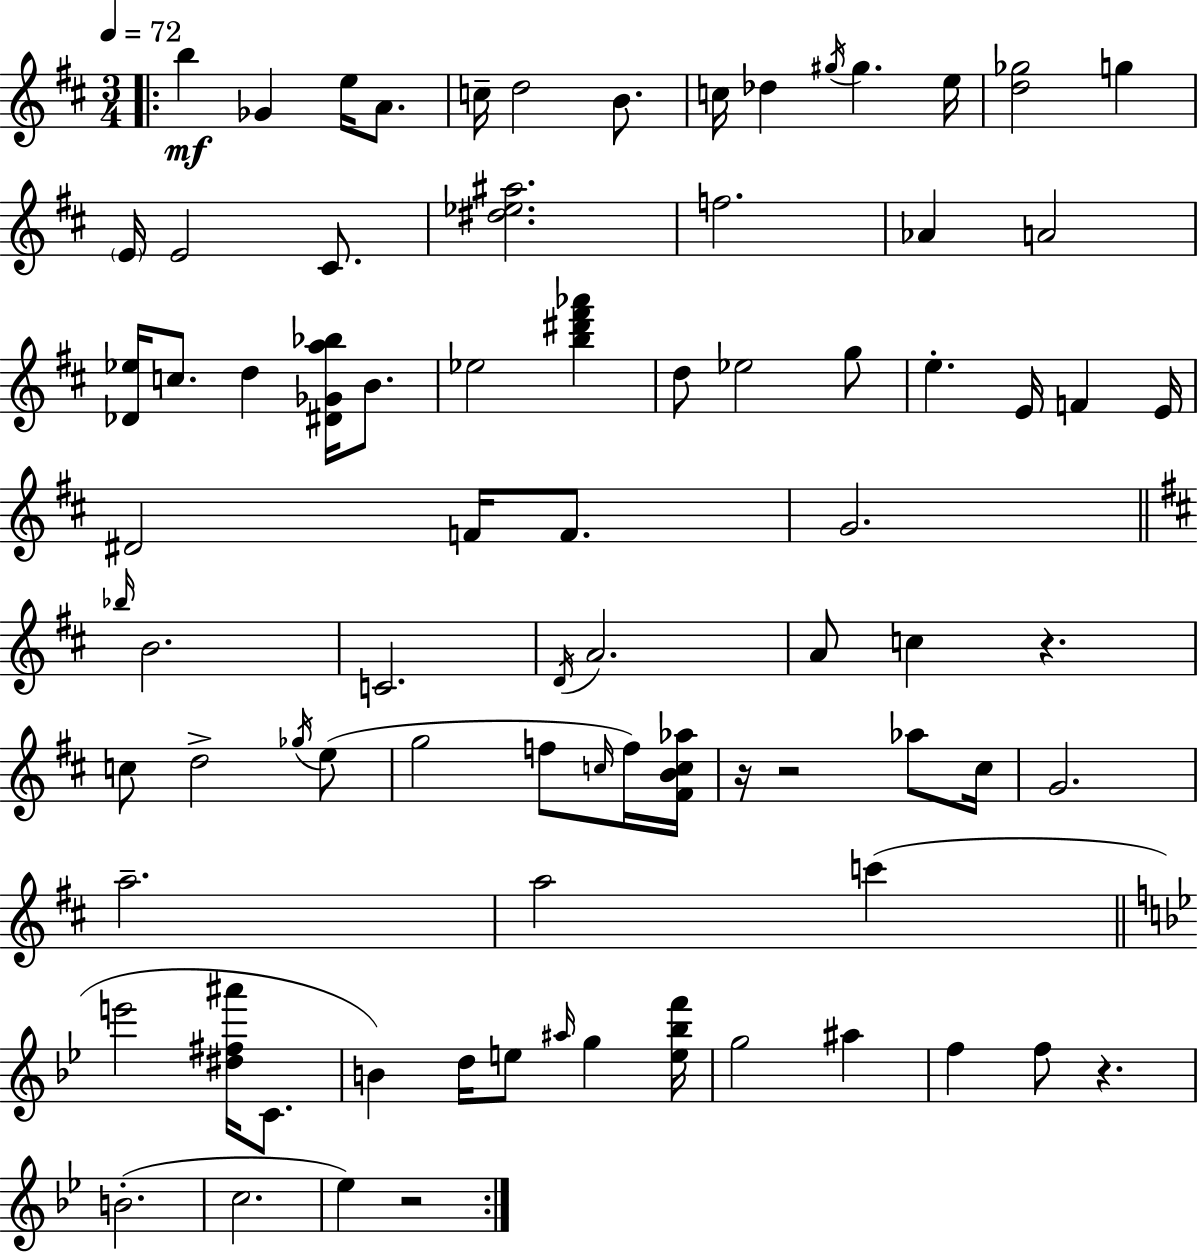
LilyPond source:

{
  \clef treble
  \numericTimeSignature
  \time 3/4
  \key d \major
  \tempo 4 = 72
  \repeat volta 2 { \bar ".|:" b''4\mf ges'4 e''16 a'8. | c''16-- d''2 b'8. | c''16 des''4 \acciaccatura { gis''16 } gis''4. e''16 | <d'' ges''>2 g''4 | \break \parenthesize e'16 e'2 cis'8. | <dis'' ees'' ais''>2. | f''2. | aes'4 a'2 | \break <des' ees''>16 c''8. d''4 <dis' ges' a'' bes''>16 b'8. | ees''2 <b'' dis''' fis''' aes'''>4 | d''8 ees''2 g''8 | e''4.-. e'16 f'4 e'16 | \break dis'2 f'16 f'8. | g'2. | \bar "||" \break \key b \minor \grace { bes''16 } b'2. | c'2. | \acciaccatura { d'16 } a'2. | a'8 c''4 r4. | \break c''8 d''2-> \acciaccatura { ges''16 } e''8( | g''2 f''8 \grace { c''16 }) f''16 <fis' b' c'' aes''>16 | r16 r2 aes''8 cis''16 | g'2. | \break a''2.-- | a''2 c'''4( | \bar "||" \break \key bes \major e'''2 <dis'' fis'' ais'''>16 c'8. | b'4) d''16 e''8 \grace { ais''16 } g''4 <e'' bes'' f'''>16 | g''2 ais''4 | f''4 f''8 r4. | \break b'2.-.( | c''2. | ees''4) r2 | }
}